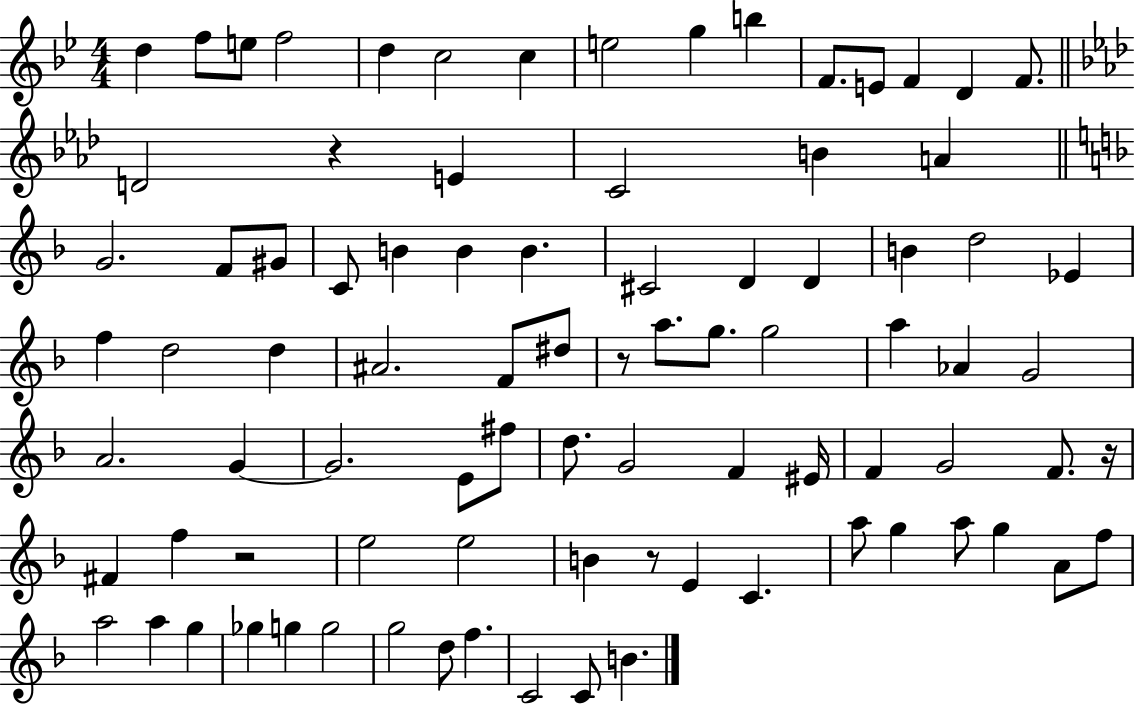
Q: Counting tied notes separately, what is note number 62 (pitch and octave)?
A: B4